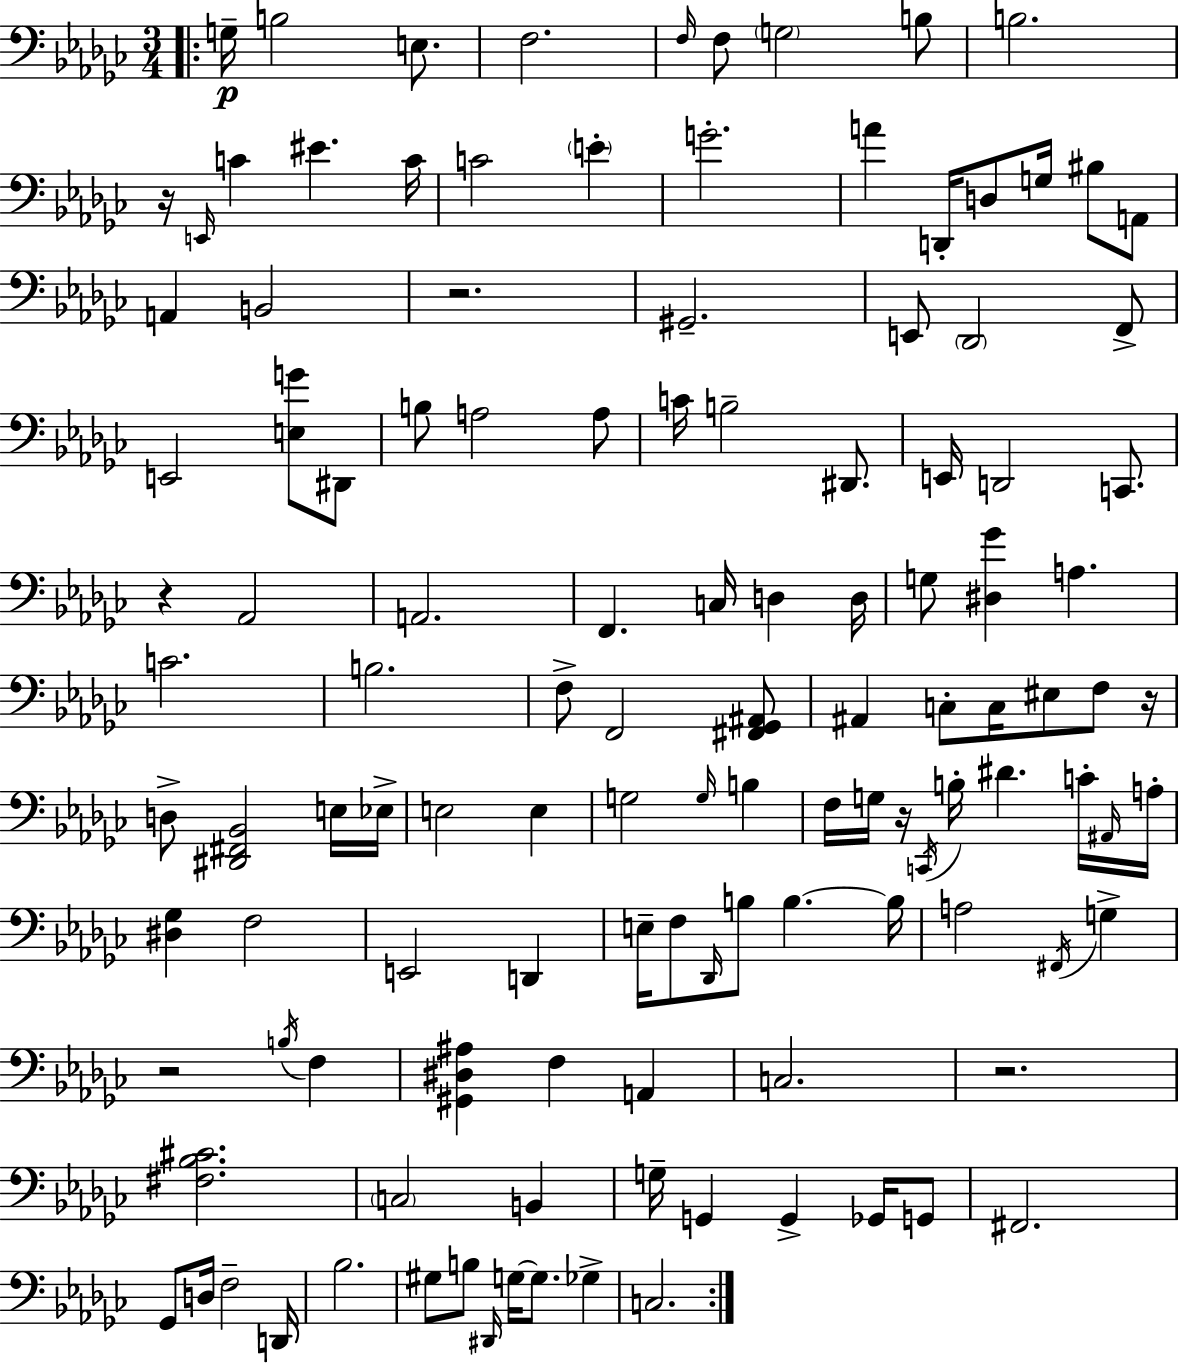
G3/s B3/h E3/e. F3/h. {F3/s} F3/e G3/h B3/e B3/h. R/s {E2/s} C4/q E#4/q. C4/s C4/h E4/q G4/h. A4/q D2/s D3/e G3/s B#3/e A2/e A2/q B2/h R/h. G#2/h. E2/e Db2/h F2/e E2/h [E3,G4]/e D#2/e B3/e A3/h A3/e C4/s B3/h D#2/e. E2/s D2/h C2/e. R/q Ab2/h A2/h. F2/q. C3/s D3/q D3/s G3/e [D#3,Gb4]/q A3/q. C4/h. B3/h. F3/e F2/h [F#2,Gb2,A#2]/e A#2/q C3/e C3/s E#3/e F3/e R/s D3/e [D#2,F#2,Bb2]/h E3/s Eb3/s E3/h E3/q G3/h {G3/s} B3/q F3/s G3/s R/s {C2/s} B3/s D#4/q. C4/s {A#2/s} A3/s [D#3,Gb3]/q F3/h E2/h D2/q E3/s F3/e {Db2/s} B3/e B3/q. B3/s A3/h {F#2/s} G3/q R/h {B3/s} F3/q [G#2,D#3,A#3]/q F3/q A2/q C3/h. R/h. [F#3,Bb3,C#4]/h. C3/h B2/q G3/s G2/q G2/q Gb2/s G2/e F#2/h. Gb2/e D3/s F3/h D2/s Bb3/h. G#3/e B3/e {D#2/s} G3/s G3/e. Gb3/q C3/h.